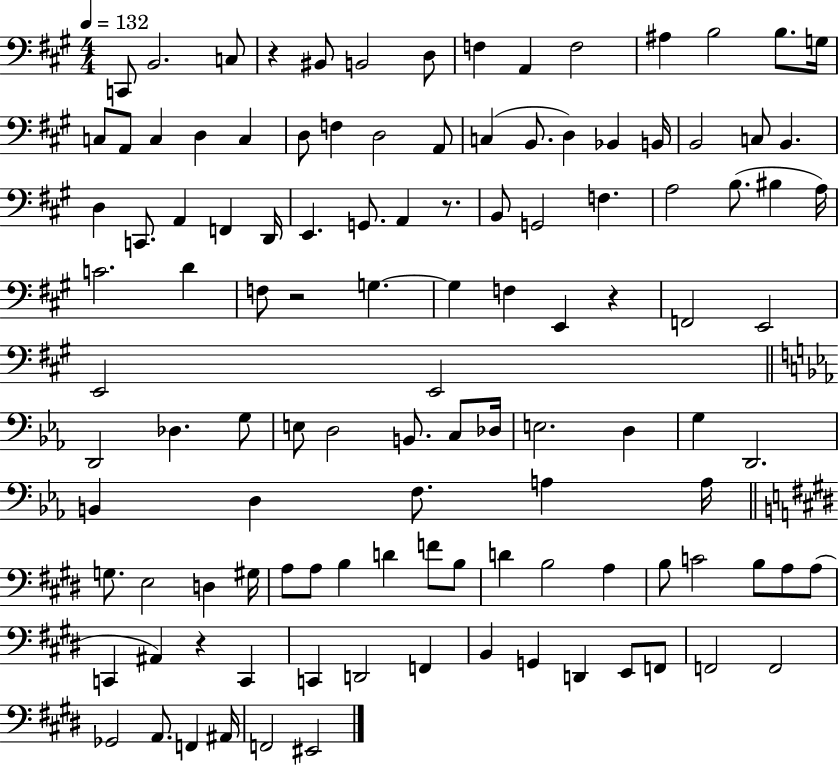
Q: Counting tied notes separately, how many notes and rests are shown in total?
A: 115